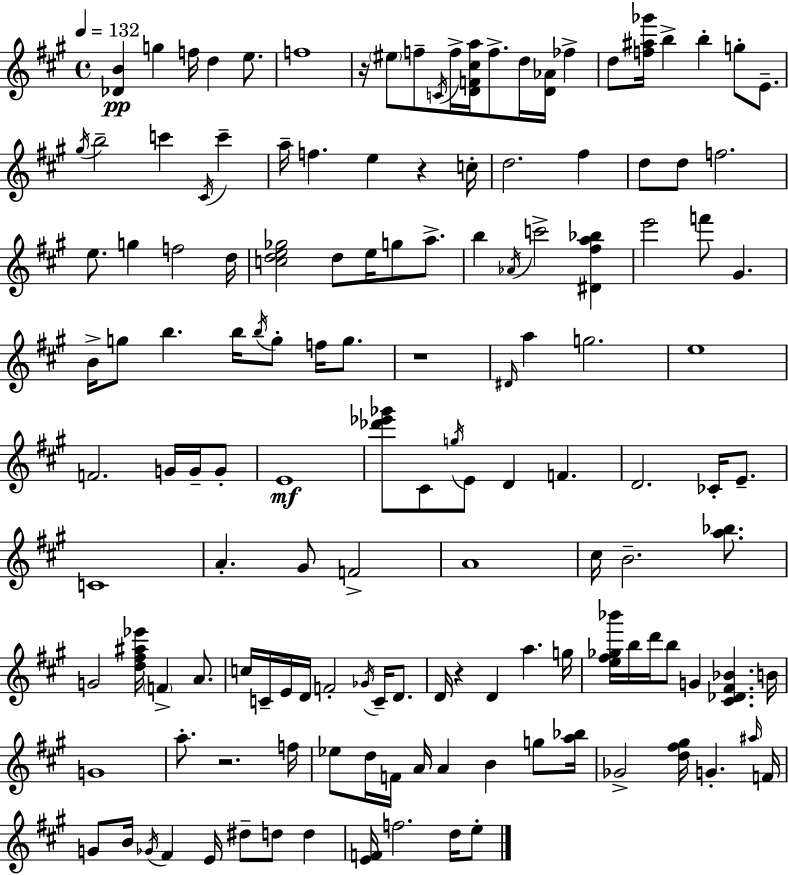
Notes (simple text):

[Db4,B4]/q G5/q F5/s D5/q E5/e. F5/w R/s E#5/e F5/e {C4/s} F5/s [D4,F4,C#5,A5]/s F5/e. D5/s [D4,Ab4]/s Fb5/q D5/e [F5,A#5,Gb6]/s B5/q B5/q G5/e E4/e. {G#5/s} B5/h C6/q {C#4/s} C6/q A5/s F5/q. E5/q R/q C5/s D5/h. F#5/q D5/e D5/e F5/h. E5/e. G5/q F5/h D5/s [C5,D5,E5,Gb5]/h D5/e E5/s G5/e A5/e. B5/q {Ab4/s} C6/h [D#4,F#5,A5,Bb5]/q E6/h F6/e G#4/q. B4/s G5/e B5/q. B5/s {B5/s} G5/e F5/s G5/e. R/w {D#4/s} A5/q G5/h. E5/w F4/h. G4/s G4/s G4/e E4/w [Db6,Eb6,Gb6]/e C#4/e {G5/s} E4/e D4/q F4/q. D4/h. Cb4/s E4/e. C4/w A4/q. G#4/e F4/h A4/w C#5/s B4/h. [A5,Bb5]/e. G4/h [D5,F#5,A#5,Eb6]/s F4/q A4/e. C5/s C4/s E4/s D4/s F4/h {Gb4/s} C4/s D4/e. D4/s R/q D4/q A5/q. G5/s [E5,F#5,Gb5,Bb6]/s B5/s D6/s B5/e G4/q [C#4,Db4,F#4,Bb4]/q. B4/s G4/w A5/e. R/h. F5/s Eb5/e D5/s F4/s A4/s A4/q B4/q G5/e [A5,Bb5]/s Gb4/h [D5,F#5,G#5]/s G4/q. {A#5/s} F4/s G4/e B4/s {Gb4/s} F#4/q E4/s D#5/e D5/e D5/q [E4,F4]/s F5/h. D5/s E5/e